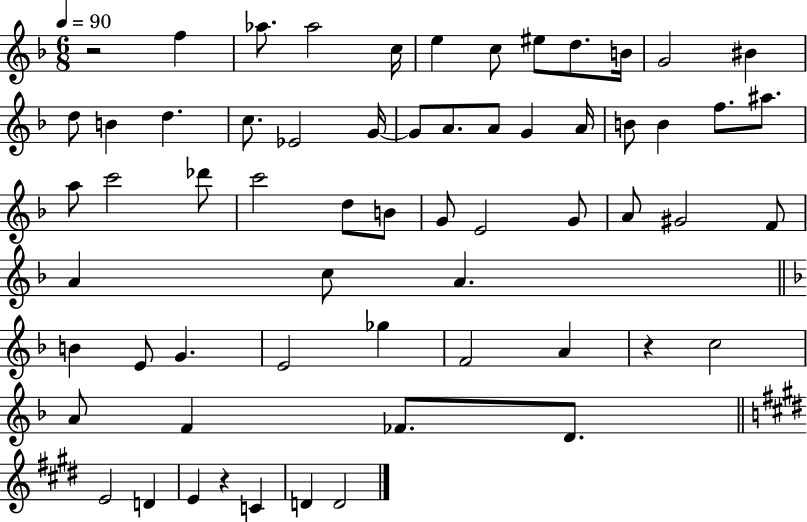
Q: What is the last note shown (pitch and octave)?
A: D4